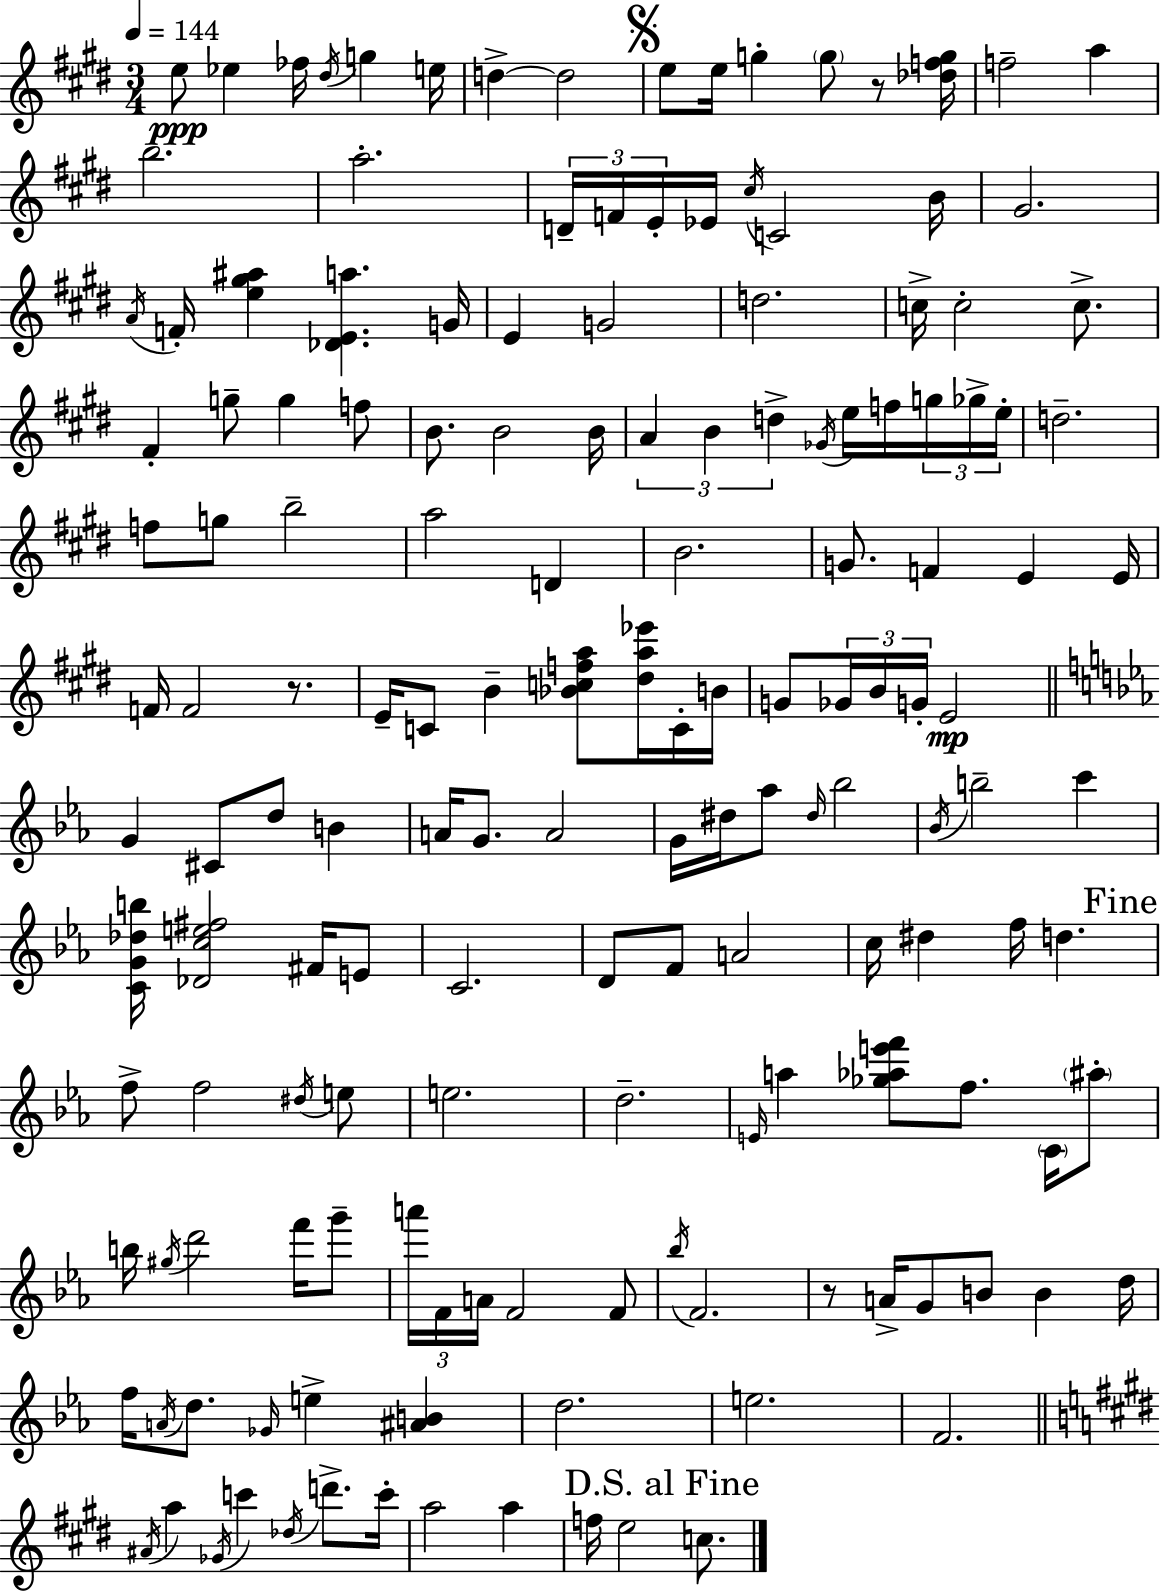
{
  \clef treble
  \numericTimeSignature
  \time 3/4
  \key e \major
  \tempo 4 = 144
  e''8\ppp ees''4 fes''16 \acciaccatura { dis''16 } g''4 e''16 | d''4->~ d''2 | \mark \markup { \musicglyph "scripts.segno" } e''8 e''16 g''4-. \parenthesize g''8 r8 <des'' f'' g''>16 | f''2-- a''4 | \break b''2. | a''2.-. | \tuplet 3/2 { d'16-- f'16 e'16-. } ees'16 \acciaccatura { cis''16 } c'2 b'16 | gis'2. | \break \acciaccatura { a'16 } f'16-. <e'' gis'' ais''>4 <des' e' a''>4. g'16 | e'4 g'2 | d''2. | c''16-> c''2-. c''8.-> | \break fis'4-. g''8-- g''4 f''8 | b'8. b'2 b'16 | \tuplet 3/2 { a'4 b'4 d''4-> } \acciaccatura { ges'16 } e''16 f''16 \tuplet 3/2 { g''16 ges''16-> e''16-. } | d''2.-- | \break f''8 g''8 b''2-- | a''2 d'4 | b'2. | g'8. f'4 e'4 e'16 | \break f'16 f'2 r8. | e'16-- c'8 b'4-- <bes' c'' f'' a''>8 <dis'' a'' ees'''>16 c'16-. b'16 | g'8 \tuplet 3/2 { ges'16 b'16 g'16-. } e'2\mp | \bar "||" \break \key ees \major g'4 cis'8 d''8 b'4 | a'16 g'8. a'2 | g'16 dis''16 aes''8 \grace { dis''16 } bes''2 | \acciaccatura { bes'16 } b''2-- c'''4 | \break <c' g' des'' b''>16 <des' c'' e'' fis''>2 fis'16 e'8 | c'2. | d'8 f'8 a'2 | c''16 dis''4 f''16 d''4. | \break \once \override Score.RehearsalMark.break-visibility = #begin-of-line-invisible \once \override Score.RehearsalMark.self-alignment-X = #RIGHT \mark "Fine" f''8-> f''2 \acciaccatura { dis''16 } e''8 | e''2. | d''2.-- | \grace { e'16 } a''4 <ges'' aes'' e''' f'''>8 f''8. \parenthesize c'16 \parenthesize ais''8-. | \break b''16 \acciaccatura { gis''16 } d'''2 f'''16 g'''8-- | \tuplet 3/2 { a'''16 f'16 a'16 } f'2 f'8 | \acciaccatura { bes''16 } f'2. | r8 a'16-> g'8 b'8 b'4 d''16 | \break f''16 \acciaccatura { a'16 } d''8. \grace { ges'16 } e''4-> <ais' b'>4 | d''2. | e''2. | f'2. | \break \bar "||" \break \key e \major \acciaccatura { ais'16 } a''4 \acciaccatura { ges'16 } c'''4 \acciaccatura { des''16 } d'''8.-> c'''16-. | a''2 a''4 | f''16 e''2 c''8. | \once \override Score.RehearsalMark.break-visibility = #begin-of-line-invisible \once \override Score.RehearsalMark.self-alignment-X = #RIGHT \mark "D.S. al Fine" \bar "|."
}